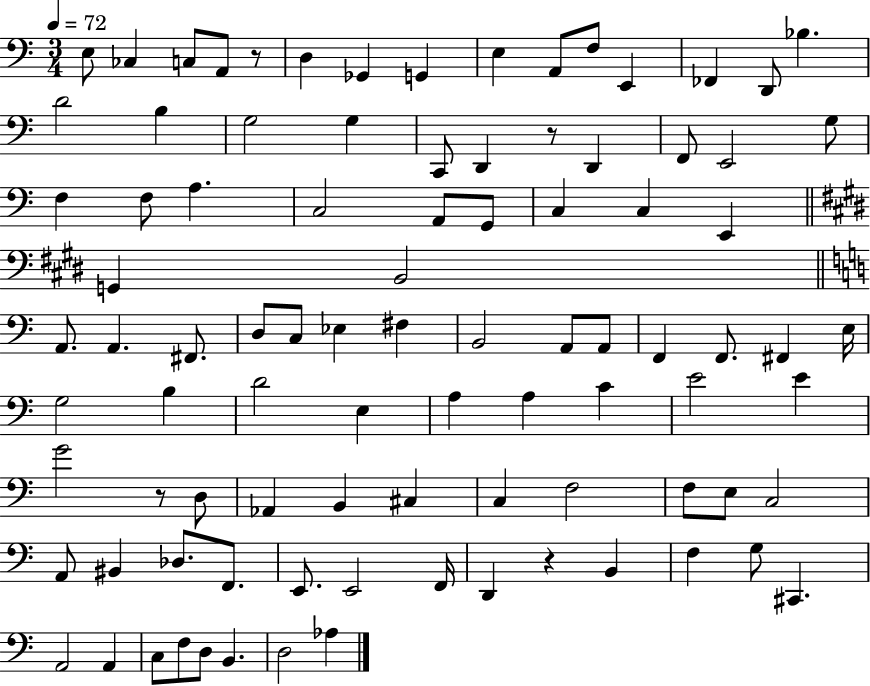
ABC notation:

X:1
T:
M:3/4
L:1/8
Q:1/4=72
K:C clef=bass
E, _C,2 =C, A,, z | D,2 _G,,2 =G,,2 | E,2 A,, F, E,,2 | _F,,2 D,, _B,3 |
D4 B,2 | G,4 G,2 | C,, D,,2 z D,,2 | F,, E,,4 G, |
F,2 F, A,3 | C,4 A,, G,, | C,2 C,2 E,,2 ||
K:E clef=bass
=G,,2 B,,4 ||
K:C clef=bass
A,,3/2 A,,3 ^F,,3/2 | D, C, _E,2 ^F,2 | B,,4 A,, A,, | F,,2 F,,3/2 ^F,,2 E,/2 |
G,4 B,2 | D4 E,2 | A,2 A,2 C2 | E4 E2 |
G4 z D, | _A,,2 B,,2 ^C,2 | C,2 F,4 | F, E, C,4 |
A,, ^B,,2 _D,3/2 F,,3/2 | E,,3/2 E,,4 F,,/2 | D,,2 z2 B,,2 | F,2 G, ^C,,3 |
A,,4 A,,2 | C, F, D, B,,3 | D,4 _A,2 |]